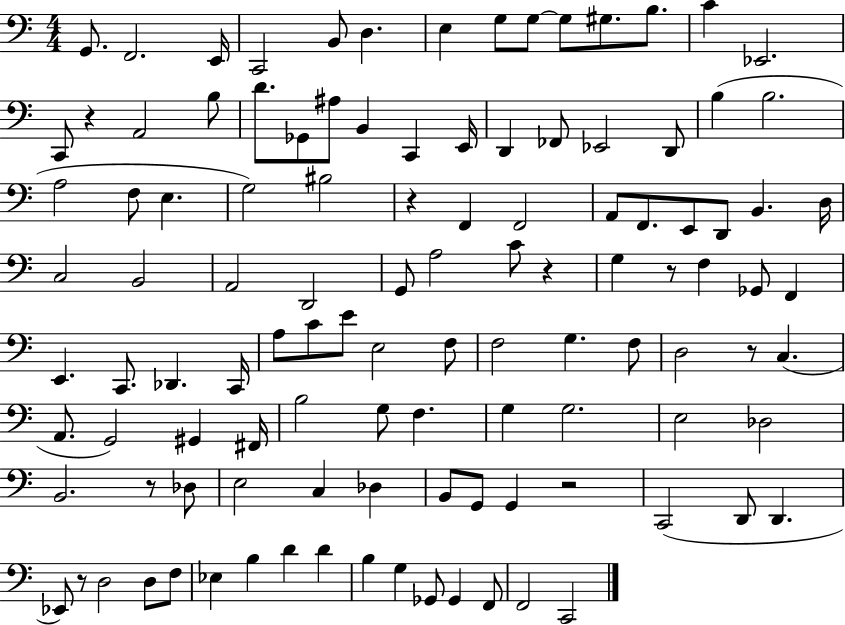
X:1
T:
M:4/4
L:1/8
K:C clef=bass
G,,3/2 F,,6 E,,/2 | C,,4 B,, D,3 | E,2 G, G,- G, ^G,3/2 B,3/2 | C2 _E,,6 |
C,, z2 A,,4 B, | D3/2 _G,, ^A, B,,2 C,,2 E,,/2 | D,,2 _F,, _E,,4 D,, | (B,2 B,6 |
A,4 F, E,3 | G,4) ^B,4 | z2 F,,2 F,,4 | A,, F,,3/2 E,, D,, B,,3 D,/2 |
C,4 B,,4 | A,,4 D,,4 | G,, A,4 C z2 | G,2 z F,2 _G,, F,,2 |
E,,3 C,,3/2 _D,,3 C,,/2 | A, C E E,4 F, | F,4 G,3 F, | D,4 z (C,3 |
A,,3/2 G,,4) ^G,,2 ^F,,/2 | B,4 G, F,3 | G,2 G,6 | E,4 _D,4 |
B,,6 z _D, | E,4 C,2 _D,2 | B,, G,, G,,2 z4 | (C,,4 D,, D,,3 |
_E,,) z D,4 D, F, | _E,2 B,2 D2 D2 | B,2 G,2 _G,, _G,,2 F,, | F,,4 C,,4 |]